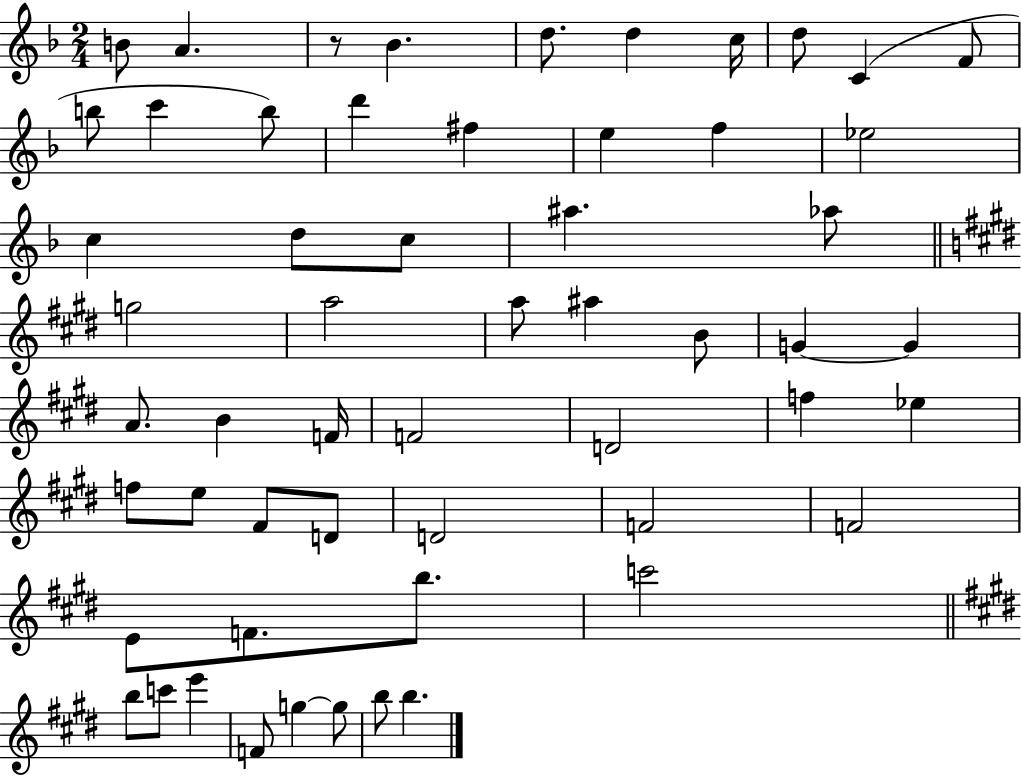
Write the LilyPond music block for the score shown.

{
  \clef treble
  \numericTimeSignature
  \time 2/4
  \key f \major
  b'8 a'4. | r8 bes'4. | d''8. d''4 c''16 | d''8 c'4( f'8 | \break b''8 c'''4 b''8) | d'''4 fis''4 | e''4 f''4 | ees''2 | \break c''4 d''8 c''8 | ais''4. aes''8 | \bar "||" \break \key e \major g''2 | a''2 | a''8 ais''4 b'8 | g'4~ g'4 | \break a'8. b'4 f'16 | f'2 | d'2 | f''4 ees''4 | \break f''8 e''8 fis'8 d'8 | d'2 | f'2 | f'2 | \break e'8 f'8. b''8. | c'''2 | \bar "||" \break \key e \major b''8 c'''8 e'''4 | f'8 g''4~ g''8 | b''8 b''4. | \bar "|."
}